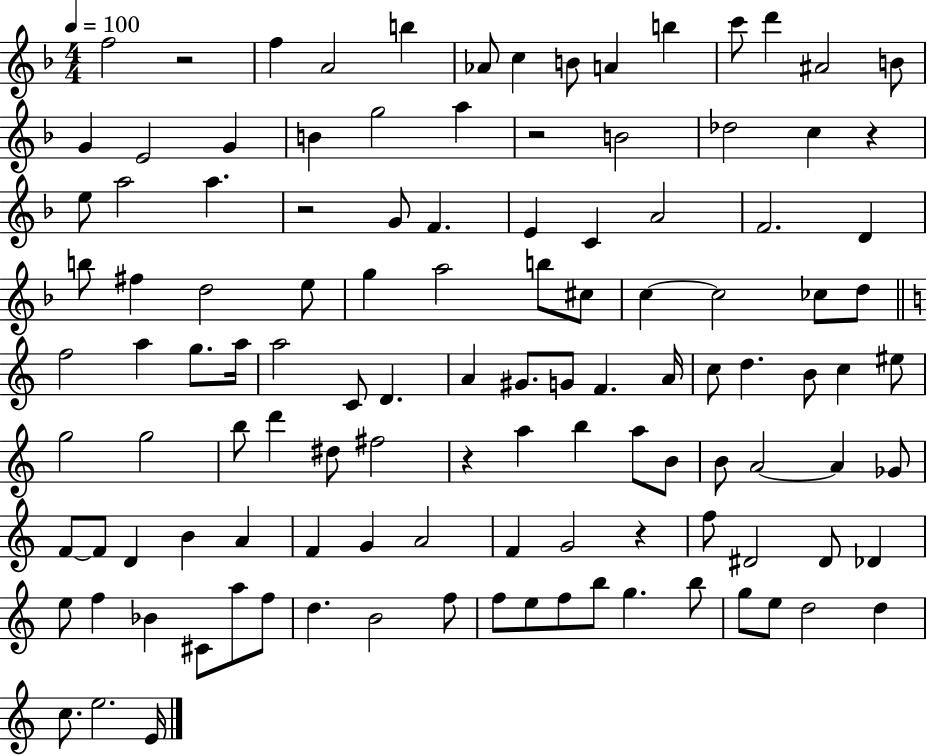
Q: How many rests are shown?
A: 6